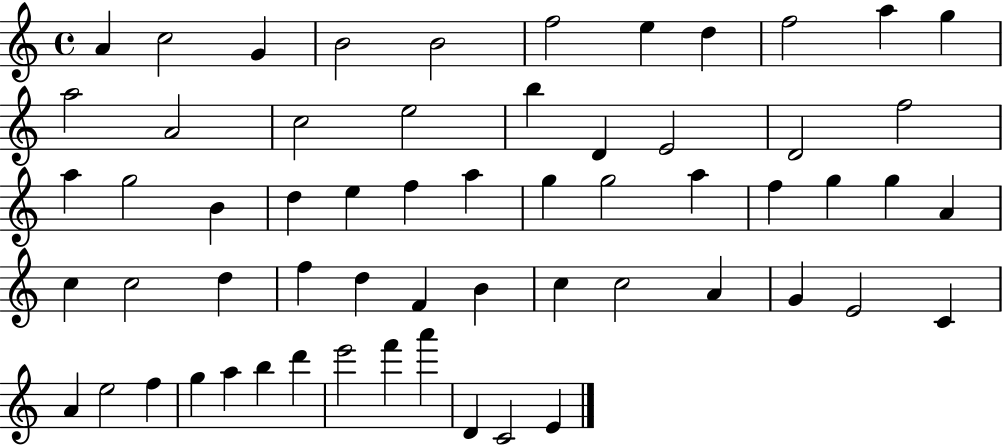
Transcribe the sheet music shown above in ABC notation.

X:1
T:
M:C
L:1/8
K:C
A2 c4 G2 | B4 B4 | f4 e2 d2 | f4 a2 g2 |
a4 A4 | c4 e4 | b2 D2 E4 | D4 f4 |
a2 g4 B2 | d2 e2 f2 a2 | g2 g4 a2 | f2 g2 g2 A2 |
c2 c4 d2 | f2 d2 F2 B2 | c2 c4 A2 | G2 E4 C2 |
A2 e4 f2 | g2 a2 b2 d'2 | e'4 f'2 a'2 | D2 C4 E2 |]